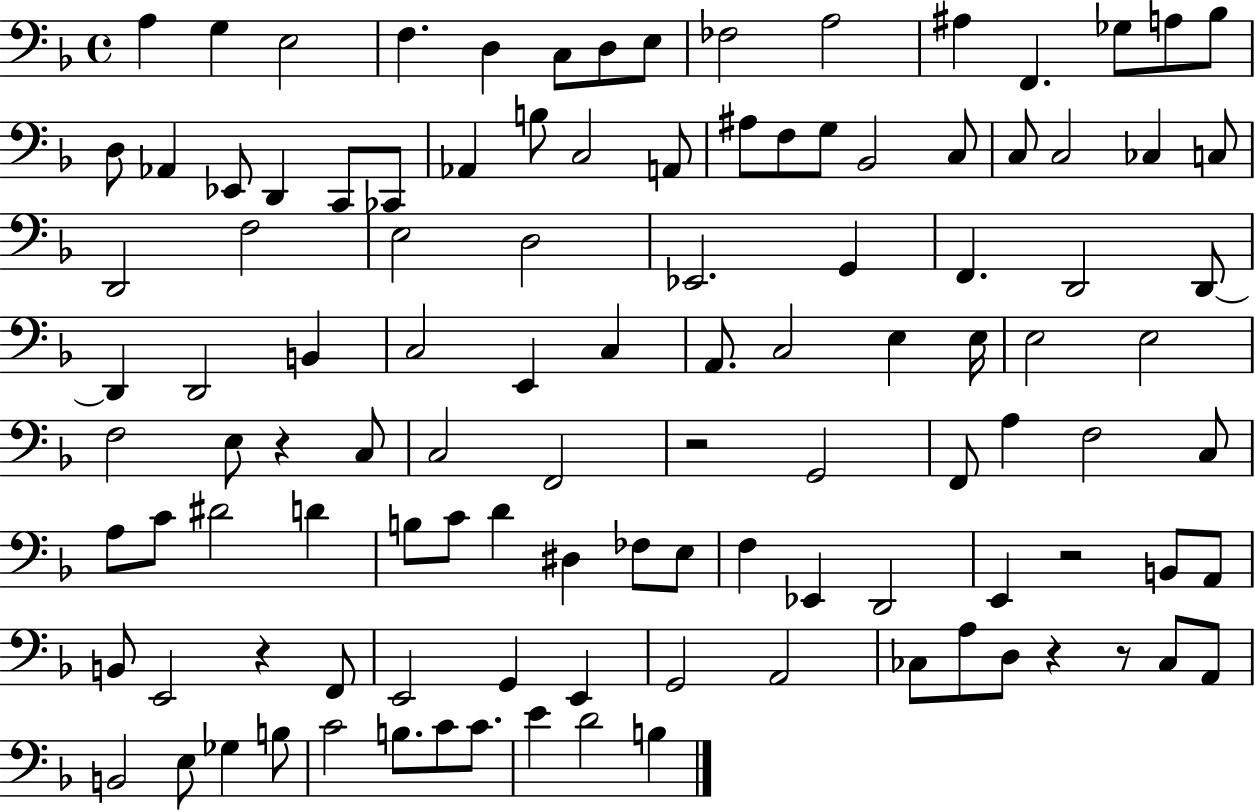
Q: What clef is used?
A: bass